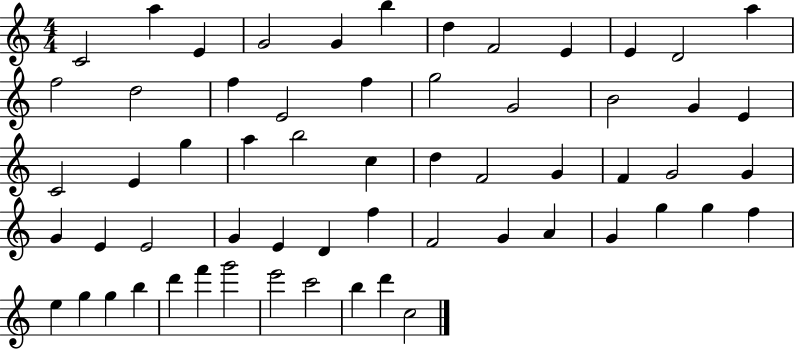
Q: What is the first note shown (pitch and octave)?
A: C4